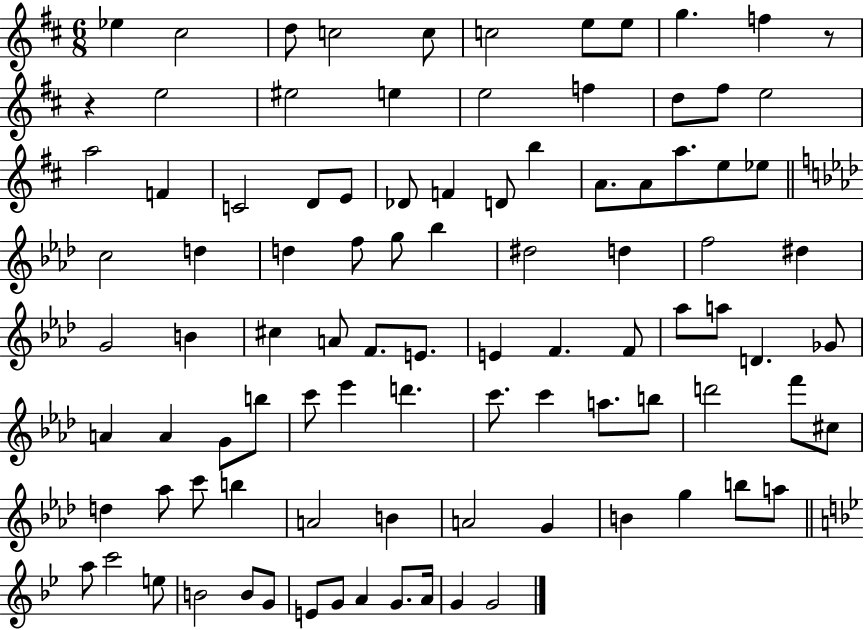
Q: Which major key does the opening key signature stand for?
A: D major